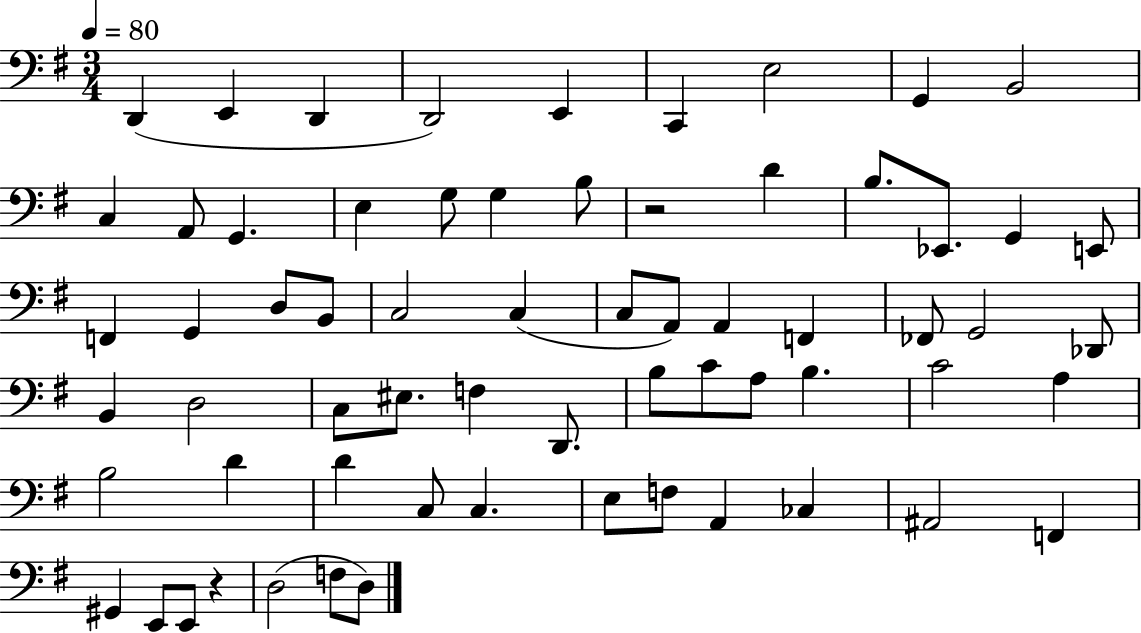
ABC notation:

X:1
T:
M:3/4
L:1/8
Q:1/4=80
K:G clef=bass
(D,,2 E,,2 D,,2 | D,,4) E,,2 | C,,2 E,4 | G,,2 B,,4 |
C,2 A,, G,,3 | E,2 G, G,2 B, | z4 D2 | B,3/2 _E,,3/2 G,,2 =E,, |
=F,,2 G,,2 D, B,, | C,4 (C,2 | C, A,,) A,,2 =F,,2 | _F,, G,,4 _D,, |
B,,2 D,4 | C, ^E,3/2 =F,2 D,,3/2 | B, C A, B,3 | C4 A,2 |
B,4 D2 | D2 C, C,3 | E, =F, A,,2 _C,2 | ^A,,4 =F,,2 |
^G,,2 E,, E,, z2 | (D,4 =F, D,) |]